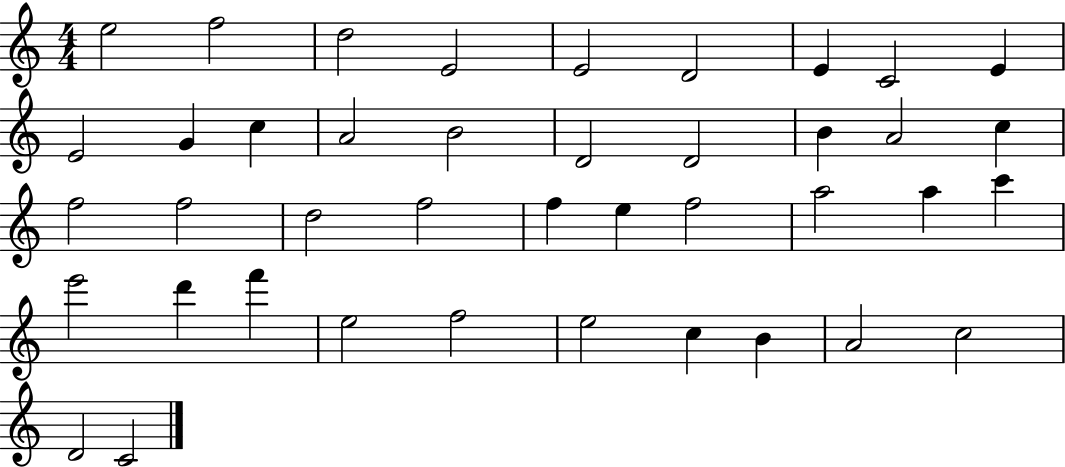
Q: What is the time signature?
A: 4/4